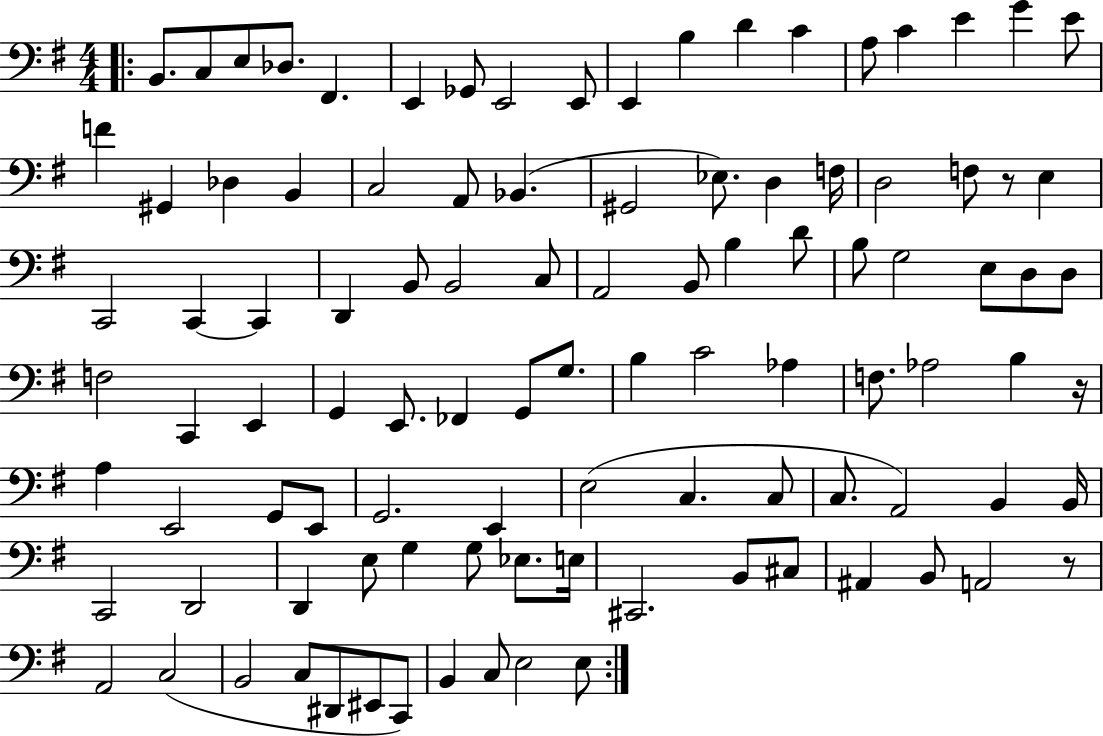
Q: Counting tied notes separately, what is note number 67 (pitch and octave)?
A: G2